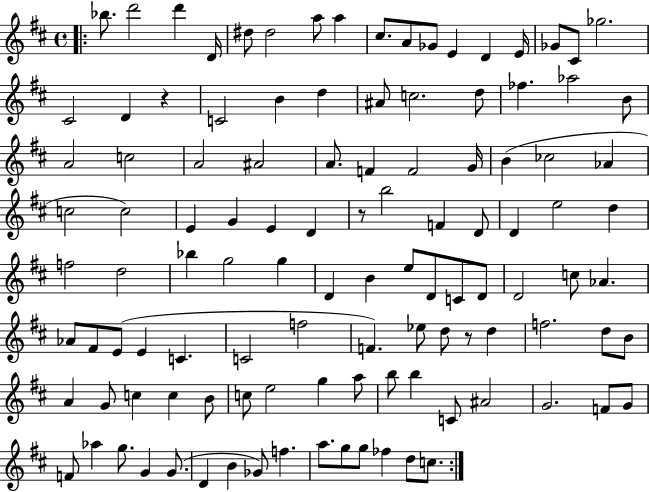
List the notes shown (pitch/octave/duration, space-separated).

Bb5/e. D6/h D6/q D4/s D#5/e D#5/h A5/e A5/q C#5/e. A4/e Gb4/e E4/q D4/q E4/s Gb4/e C#4/e Gb5/h. C#4/h D4/q R/q C4/h B4/q D5/q A#4/e C5/h. D5/e Fb5/q. Ab5/h B4/e A4/h C5/h A4/h A#4/h A4/e. F4/q F4/h G4/s B4/q Cb5/h Ab4/q C5/h C5/h E4/q G4/q E4/q D4/q R/e B5/h F4/q D4/e D4/q E5/h D5/q F5/h D5/h Bb5/q G5/h G5/q D4/q B4/q E5/e D4/e C4/e D4/e D4/h C5/e Ab4/q. Ab4/e F#4/e E4/e E4/q C4/q. C4/h F5/h F4/q. Eb5/e D5/e R/e D5/q F5/h. D5/e B4/e A4/q G4/e C5/q C5/q B4/e C5/e E5/h G5/q A5/e B5/e B5/q C4/e A#4/h G4/h. F4/e G4/e F4/e Ab5/q G5/e. G4/q G4/e. D4/q B4/q Gb4/e F5/q. A5/e. G5/e G5/e Fb5/q D5/e C5/e.